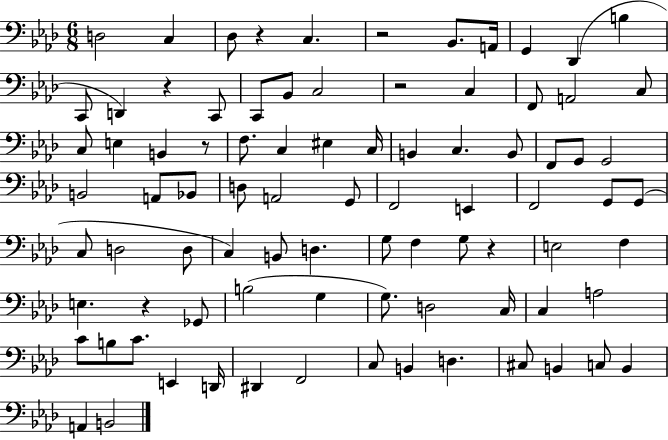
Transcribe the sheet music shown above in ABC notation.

X:1
T:
M:6/8
L:1/8
K:Ab clef=bass
=D,4 C,2 | D, z2 C,3 | z4 B,,3/2 =A,,/2 | G,,2 (D,,2 =B,2 |
C,, =D,,2) z2 C,, | C,, B,, C,4 | z4 C,2 | F,, =A,,4 C, |
C, =E,2 =B,,2 z | F,3/2 C,2 ^E,2 C,/2 | =B,,2 C,3 =B,, | F,, G,, G,,4 |
=B,,4 =A,, _B,, | =D, =A,,4 G,, | F,,4 =E,,2 | F,,4 G,, (G,, |
C, =D,4 =D, | C,2) =B,, =D,3 | G, F,2 G, z2 | =E,4 F,2 |
=E,3 z2 _G,, | (=B,4 G,2 | G,3/2) =D,4 C,/2 | C,2 =A,4 |
C =B, C3/2 =E,,2 =D,,/2 | ^D,,2 F,,4 | C, =B,,2 =D,3 | ^C, =B,,2 =C, =B,,2 |
=A,,2 =B,,4 |]